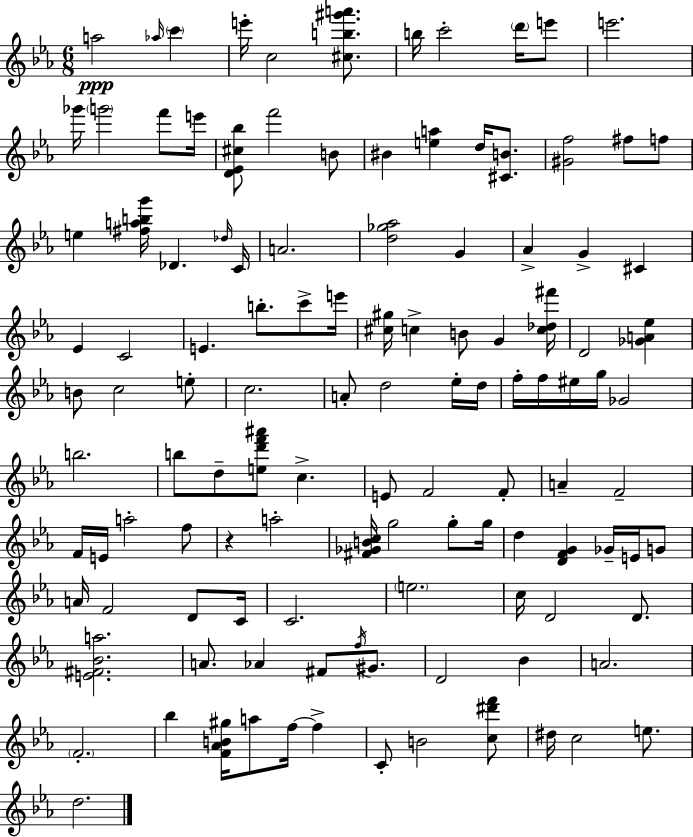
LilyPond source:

{
  \clef treble
  \numericTimeSignature
  \time 6/8
  \key c \minor
  a''2\ppp \grace { aes''16 } \parenthesize c'''4 | e'''16-. c''2 <cis'' b'' gis''' a'''>8. | b''16 c'''2-. \parenthesize d'''16 e'''8 | e'''2. | \break ges'''16 \parenthesize g'''2 f'''8 e'''16 | <d' ees' cis'' bes''>8 f'''2 b'8 | bis'4 <e'' a''>4 d''16 <cis' b'>8. | <gis' f''>2 fis''8 f''8 | \break e''4 <fis'' a'' b'' g'''>16 des'4. \grace { des''16 } c'16 | a'2. | <d'' ges'' aes''>2 g'4 | aes'4-> g'4-> cis'4 | \break ees'4 c'2 | e'4. b''8.-. c'''8-> e'''16 | <cis'' gis''>16 c''4-> b'8 g'4 <c'' des'' fis'''>16 | d'2 <ges' a' ees''>4 | \break b'8 c''2 e''8-. | c''2. | a'8-. d''2 ees''16-. d''16 | f''16-. f''16 eis''16 g''16 ges'2 | \break b''2. | b''8 d''8-- <e'' d''' f''' ais'''>8 c''4.-> | e'8 f'2 f'8-. | a'4-- f'2-- | \break f'16 e'16 a''2-. f''8 | r4 a''2-. | <fis' ges' b' c''>16 g''2 g''8-. g''16 | d''4 <d' f' g'>4 ges'16-- e'16 g'8 | \break a'16 f'2 d'8 c'16 | c'2. | \parenthesize e''2. | c''16 d'2 d'8. | \break <e' fis' bes' a''>2. | a'8. aes'4 fis'8 \acciaccatura { f''16 } gis'8. | d'2 bes'4 | a'2. | \break \parenthesize f'2.-. | bes''4 <f' aes' b' gis''>16 a''8 f''16~ f''4-> | c'8-. b'2 <c'' dis''' f'''>8 | dis''16 c''2 e''8. | \break d''2. | \bar "|."
}